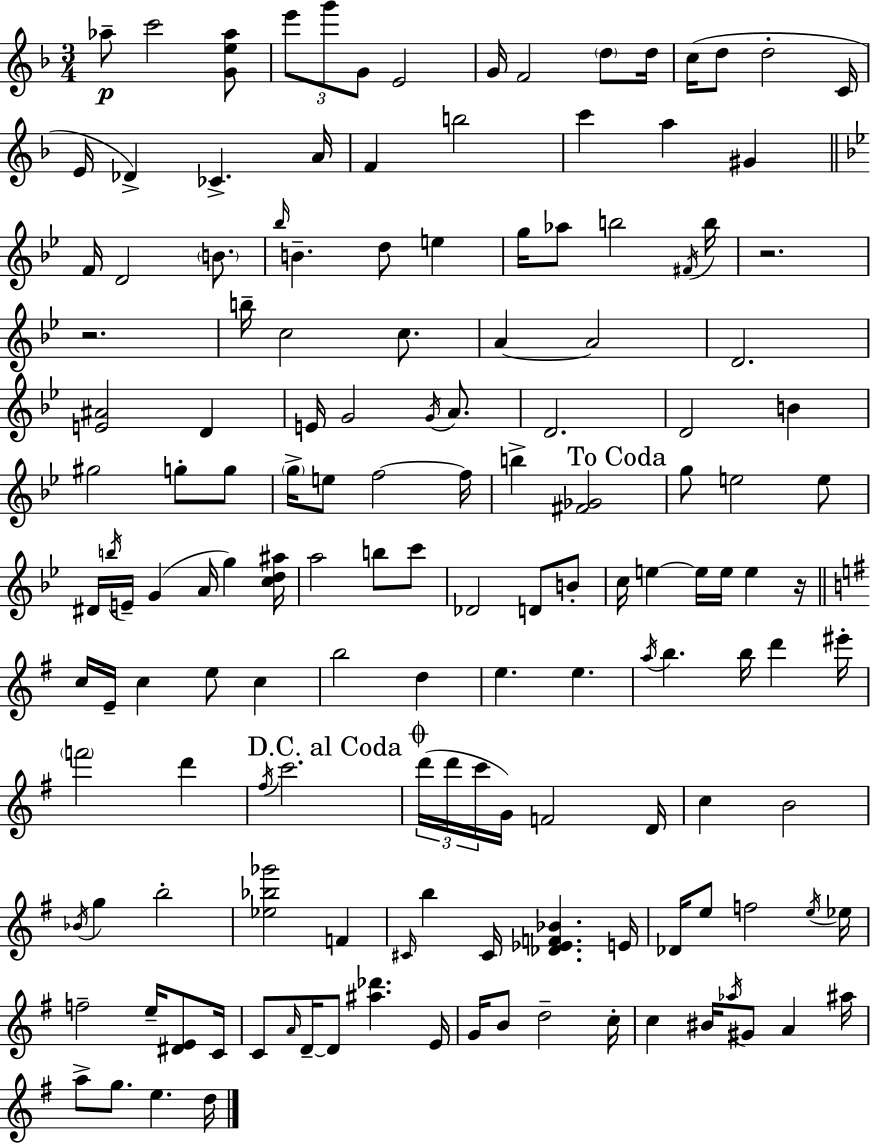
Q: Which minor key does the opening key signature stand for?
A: D minor